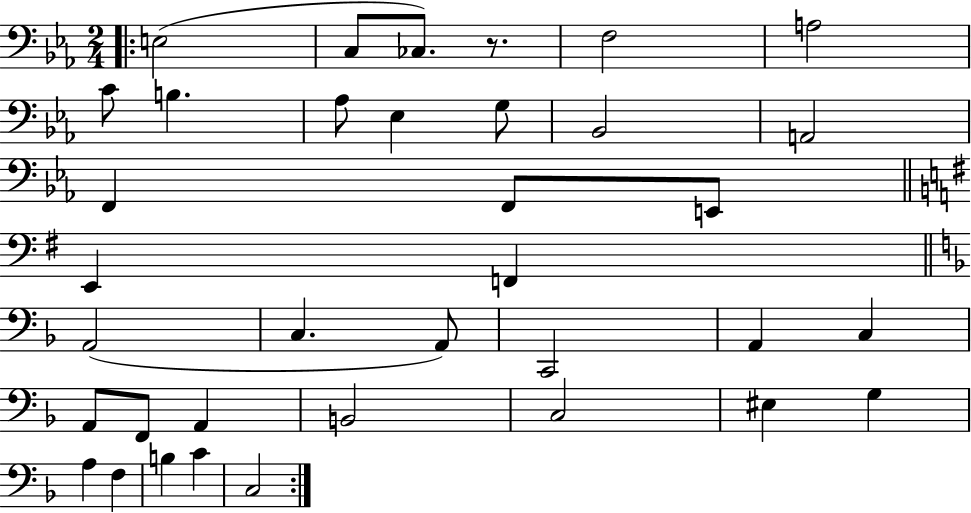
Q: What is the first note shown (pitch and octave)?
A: E3